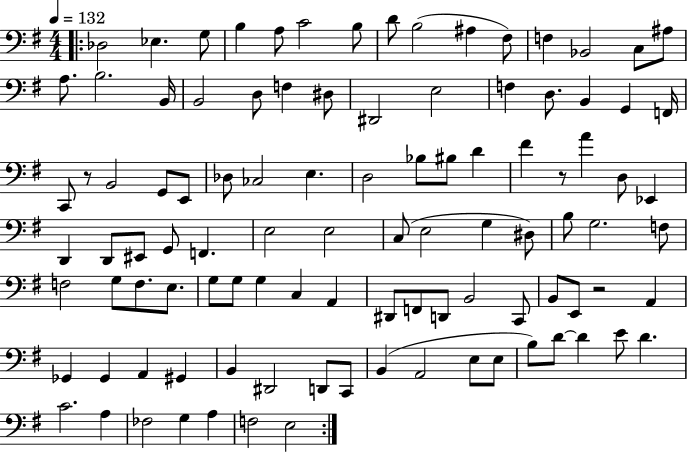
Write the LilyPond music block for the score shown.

{
  \clef bass
  \numericTimeSignature
  \time 4/4
  \key g \major
  \tempo 4 = 132
  \repeat volta 2 { \bar ".|:" des2 ees4. g8 | b4 a8 c'2 b8 | d'8 b2( ais4 fis8) | f4 bes,2 c8 ais8 | \break a8. b2. b,16 | b,2 d8 f4 dis8 | dis,2 e2 | f4 d8. b,4 g,4 f,16 | \break c,8 r8 b,2 g,8 e,8 | des8 ces2 e4. | d2 bes8 bis8 d'4 | fis'4 r8 a'4 d8 ees,4 | \break d,4 d,8 eis,8 g,8 f,4. | e2 e2 | c8( e2 g4 dis8) | b8 g2. f8 | \break f2 g8 f8. e8. | g8 g8 g4 c4 a,4 | dis,8 f,8 d,8 b,2 c,8 | b,8 e,8 r2 a,4 | \break ges,4 ges,4 a,4 gis,4 | b,4 dis,2 d,8 c,8 | b,4( a,2 e8 e8 | b8) d'8~ d'4 e'8 d'4. | \break c'2. a4 | fes2 g4 a4 | f2 e2 | }
}